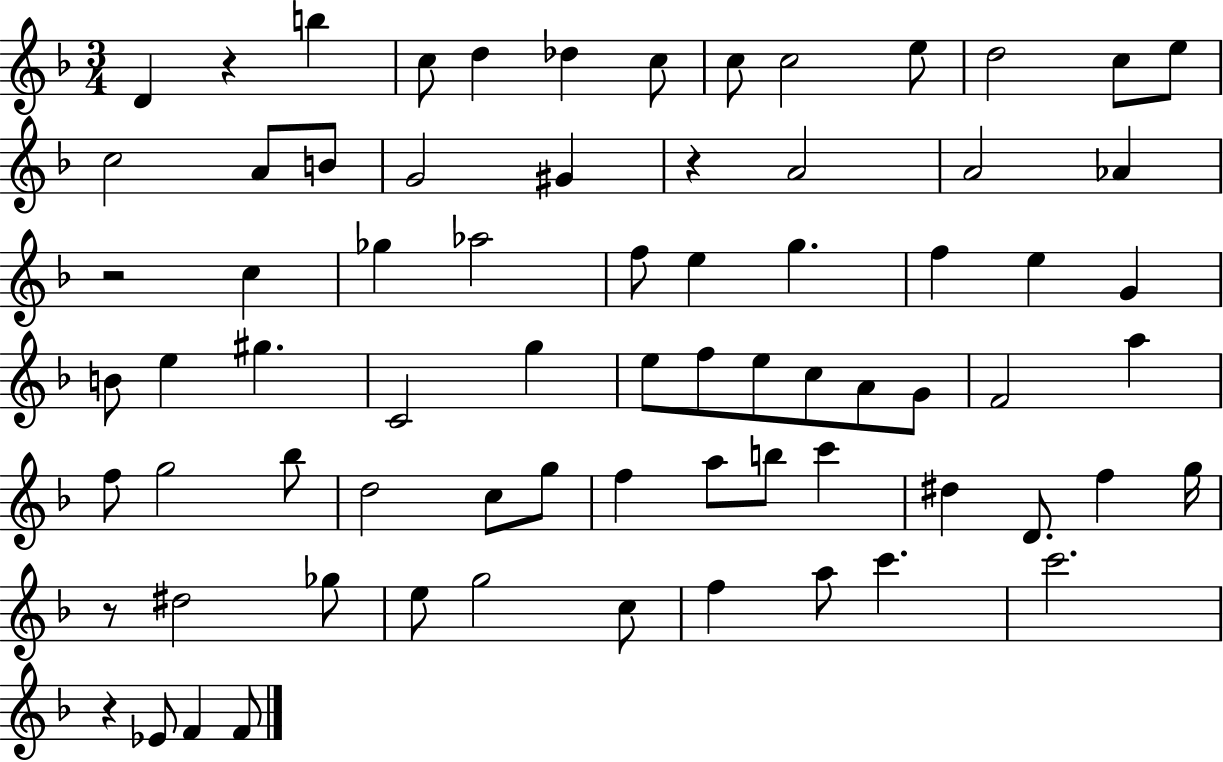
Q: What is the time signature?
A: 3/4